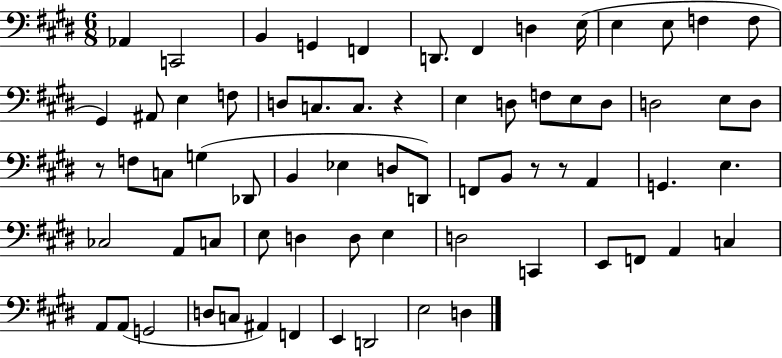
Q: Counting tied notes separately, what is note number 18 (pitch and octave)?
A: D3